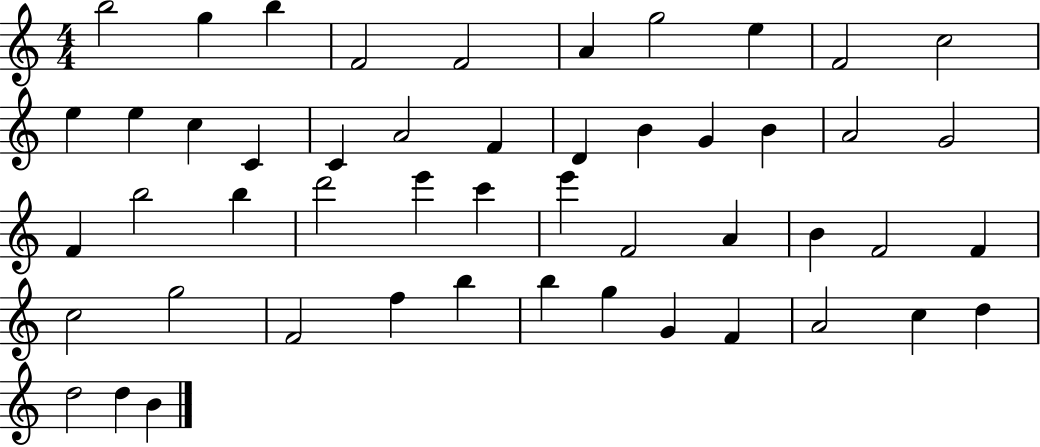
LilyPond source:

{
  \clef treble
  \numericTimeSignature
  \time 4/4
  \key c \major
  b''2 g''4 b''4 | f'2 f'2 | a'4 g''2 e''4 | f'2 c''2 | \break e''4 e''4 c''4 c'4 | c'4 a'2 f'4 | d'4 b'4 g'4 b'4 | a'2 g'2 | \break f'4 b''2 b''4 | d'''2 e'''4 c'''4 | e'''4 f'2 a'4 | b'4 f'2 f'4 | \break c''2 g''2 | f'2 f''4 b''4 | b''4 g''4 g'4 f'4 | a'2 c''4 d''4 | \break d''2 d''4 b'4 | \bar "|."
}